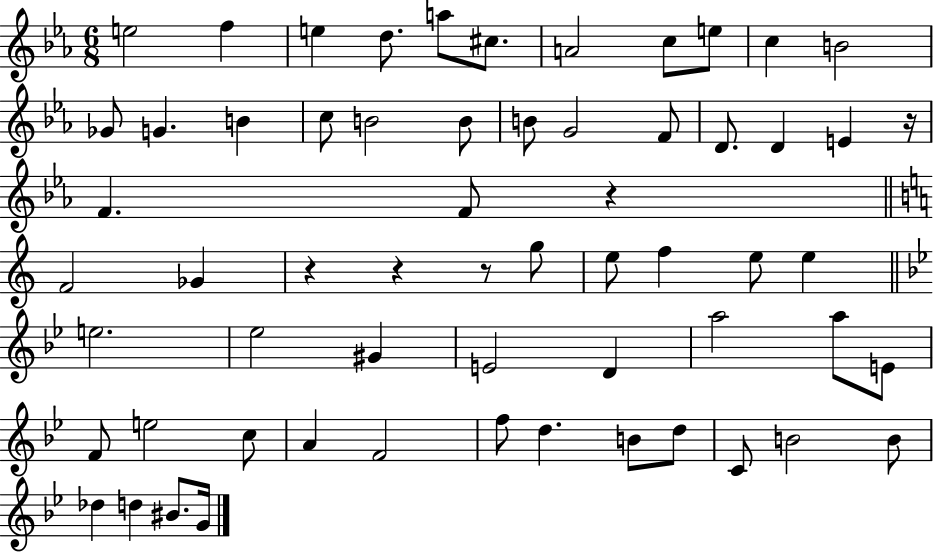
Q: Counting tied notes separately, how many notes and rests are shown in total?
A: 61